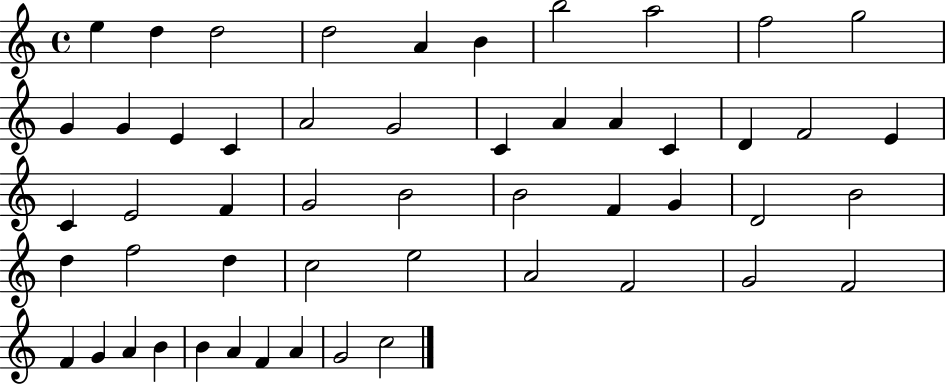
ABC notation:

X:1
T:
M:C
L:1/8
K:C
e2 d2 d4 | d4 A2 B2 | b4 a4 | f4 g4 |
G2 G2 E2 C2 | A4 G4 | C2 A2 A2 C2 | D2 F4 E2 |
C2 E4 F2 | G4 B4 | B4 F2 G2 | D4 B4 |
d2 f4 d2 | c4 e4 | A4 F4 | G4 F4 |
F2 G2 A2 B2 | B2 A2 F2 A2 | G4 c4 |]